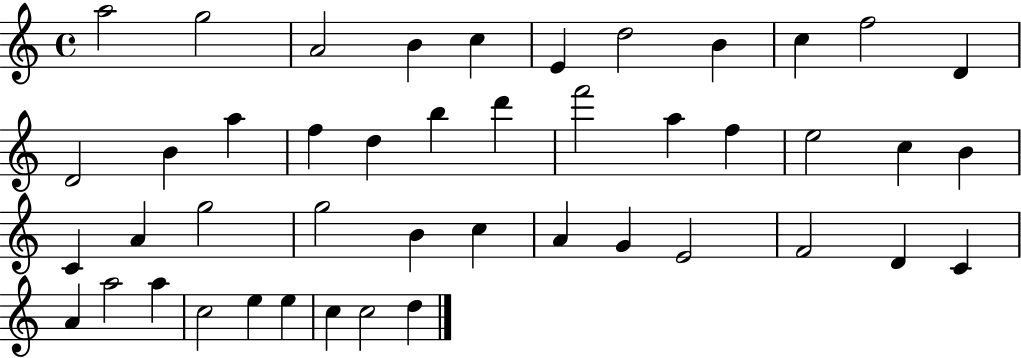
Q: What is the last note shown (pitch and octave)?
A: D5